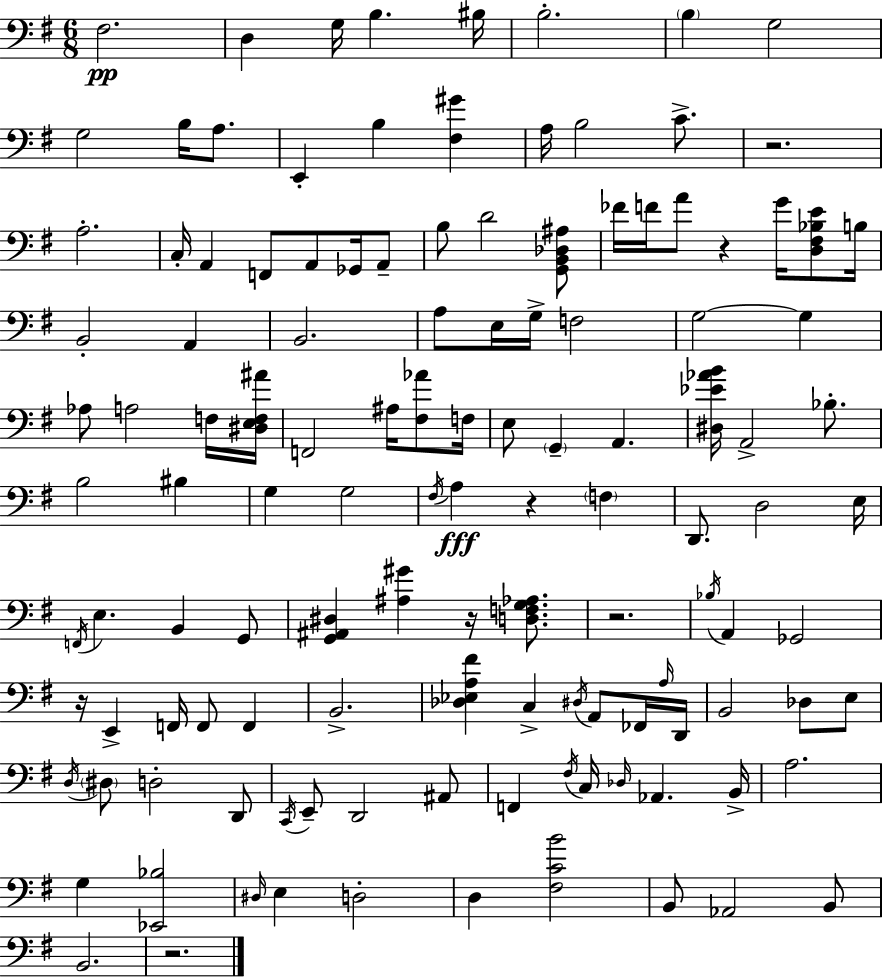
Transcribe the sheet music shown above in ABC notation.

X:1
T:
M:6/8
L:1/8
K:Em clef=bass
!pp!F,6 | D,2 G,/2 B,3 ^B,/2 | .B,6 | B,2 G,4 |
G,4 B,/2 A,3/2 | .E,,2 B,2 [F,^G]2 | A,/2 B,4 !accent!C3/2 | z6 |
.A,6 | .C,/2 A,,2 =F,, A,, _G,,/2 !tenuto!A,, | B, D4 [G,,B,,_D,^A,] | _F/2 =F/2 A z2 G/2 [D,^F,_B,E] =B,/2 |
.B,,4 A,,2 | B,,6 | A, E,/2 !accent!G,/2 =F,4 | G,4- G,2 |
_A, =A,4 =F,/2 [^D,E,=F,^A]/2 | =F,,4 ^A,/2 [^F,_A] =F,/2 | E, !tenuto!G,,2 A,,3 | [^D,_E_AB]/2 !accent!=A,,4 ._B,3/2 |
B,4 ^B,2 | G,2 G,4 | {/F,/2} !fff!A,2 z2 =F,2 | D,,3/2 D,4 E,/2 |
{/=F,,/2} E,3 B,,2 G,, | [G,,^A,,^D,]2 [^A,^G]2 z/2 [=D,=F,=G,_A,]3/2 | z6 | {/_B,/2} A,,2 _G,,4 |
z/2 !accent!E,,2 =F,,/2 =F,, =F,,2 | !accent!B,,6 | [_D,_E,A,F]2 !accent!C,2 {/^D,/2} A,, _F,,/2 {A,/2} =D,,/2 | B,,4 _D, E, |
{/D,/2} ^D, .=D,4 =D,, | {/C,,/2} !tenuto!E,, D,,4 ^A,, | =F,,2 {/^F,/2} C,/2 {_D,/2} _A,,3 !accent!B,,/2 | A,6 |
G,2 [_E,,_B,]4 | {^D,/2} E,2 .=D,4 | D,2 [F,CB]4 | B,, _A,,4 B,, |
B,,6 | z6 |]